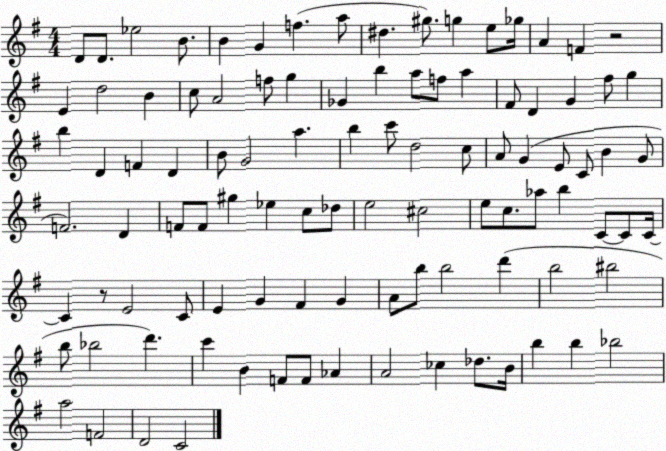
X:1
T:
M:4/4
L:1/8
K:G
D D3/2 _e4 B3/2 | B2 G2 (=f3 a | ^d3 ^g3/2) =g2 e _g/2 | A2 =F2 z4 |
E2 d4 B2 | c A4 =f g2 | _G2 b2 a =f a2 | F D2 G2 f g2 |
b2 D2 =F2 D2 | B G4 a3 | b2 c' d4 c | A (G2 E C B2 G |
=F6) D2 | =F =F ^g2 _e2 c _d | e4 ^c4 | e c3/2 _a b2 C- C C/2- |
C2 z E4 C | E2 G2 F2 G2 | A b b4 (d'2 | b4 ^b4 |
b _b4 d'3) | c'2 B2 =F =F _A2 | A4 _c2 _d3/2 B/2 | b2 b2 _b4 |
a4 =F4 | D4 C4 |]